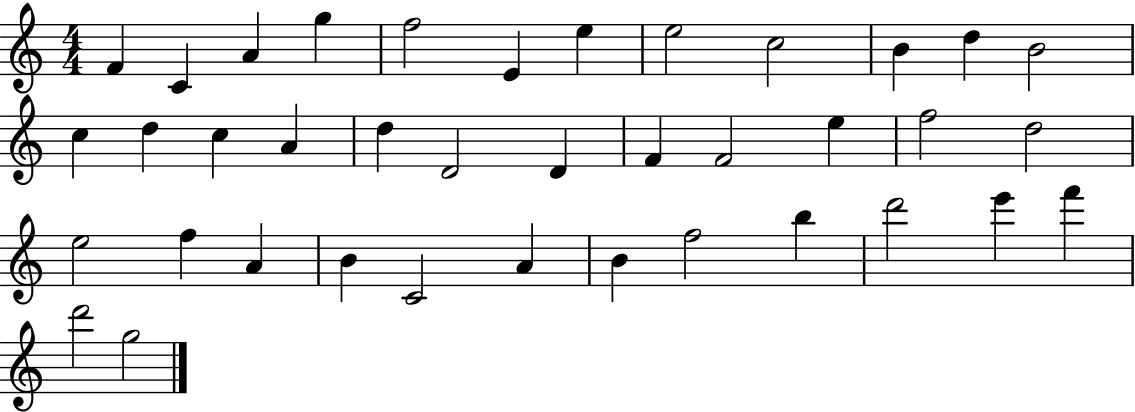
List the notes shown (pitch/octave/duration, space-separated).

F4/q C4/q A4/q G5/q F5/h E4/q E5/q E5/h C5/h B4/q D5/q B4/h C5/q D5/q C5/q A4/q D5/q D4/h D4/q F4/q F4/h E5/q F5/h D5/h E5/h F5/q A4/q B4/q C4/h A4/q B4/q F5/h B5/q D6/h E6/q F6/q D6/h G5/h